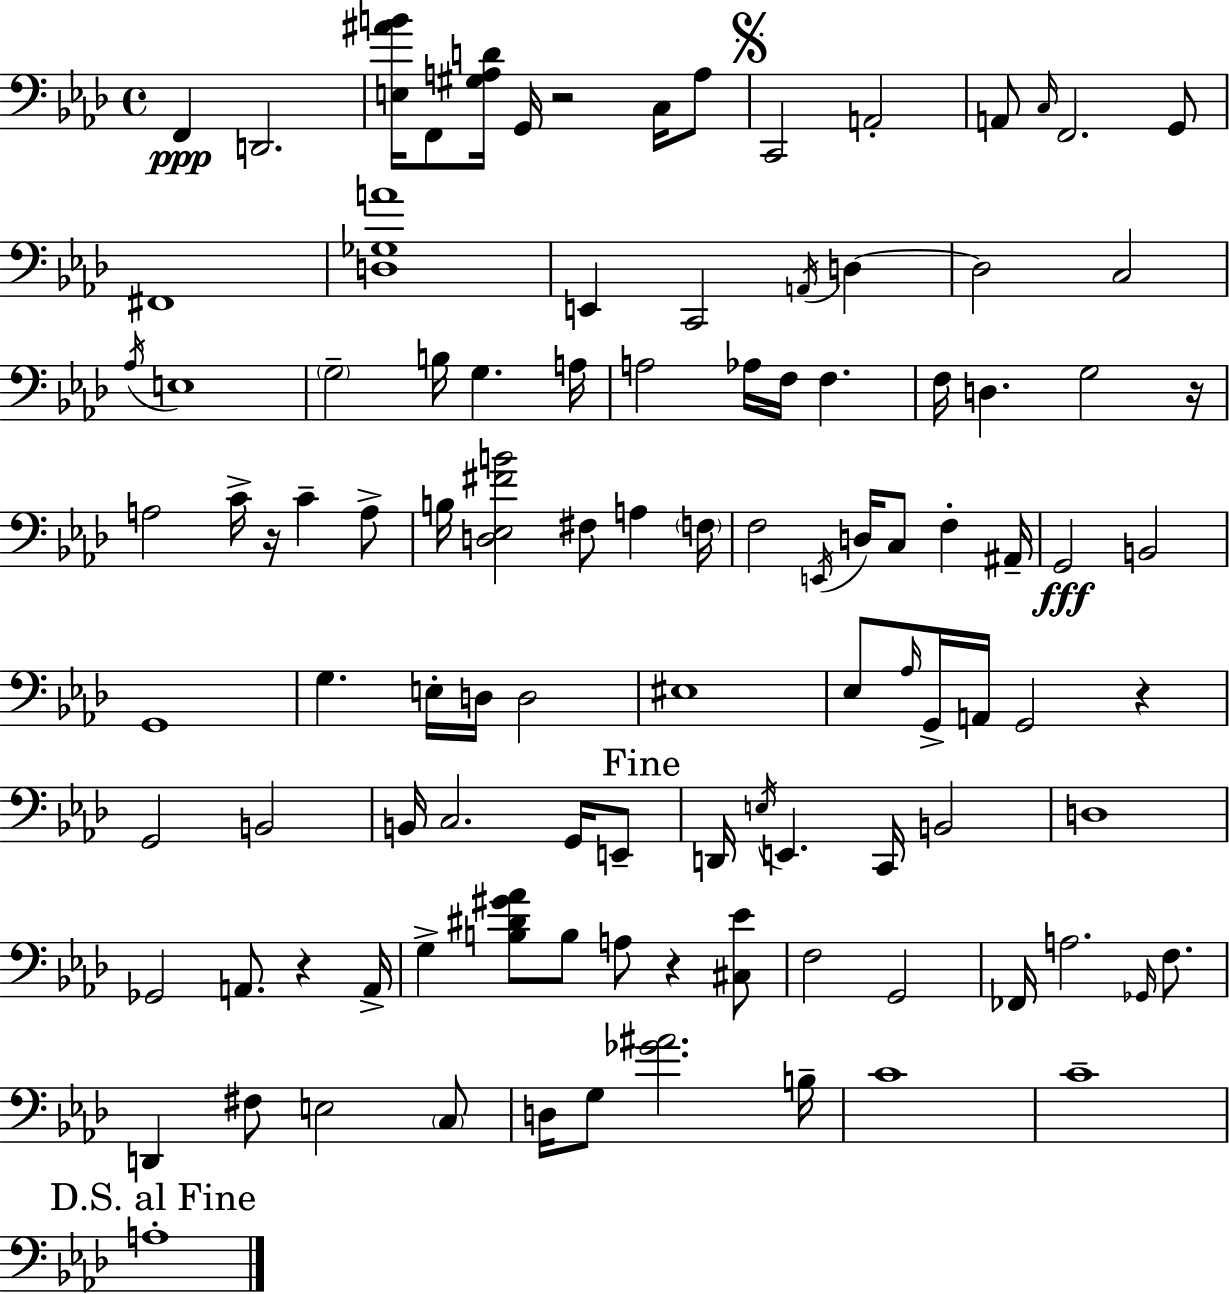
{
  \clef bass
  \time 4/4
  \defaultTimeSignature
  \key aes \major
  f,4\ppp d,2. | <e ais' b'>16 f,8 <gis a d'>16 g,16 r2 c16 a8 | \mark \markup { \musicglyph "scripts.segno" } c,2 a,2-. | a,8 \grace { c16 } f,2. g,8 | \break fis,1 | <d ges a'>1 | e,4 c,2 \acciaccatura { a,16 } d4~ | d2 c2 | \break \acciaccatura { aes16 } e1 | \parenthesize g2-- b16 g4. a16 | a2 aes16 f16 f4. | f16 d4. g2 r16 | \break a2 c'16-> r16 c'4-- a8-> | b16 <d ees fis' b'>2 fis8 a4 \parenthesize f16 | f2 \acciaccatura { e,16 } d16 c8 f4-. ais,16-- | g,2\fff b,2 | \break g,1 | g4. e16-. d16 d2 | eis1 | ees8 \grace { aes16 } g,16-> a,16 g,2 r4 | \break g,2 b,2 | b,16 c2. g,16 e,8-- | \once \override Score.RehearsalMark.break-visibility = #begin-of-line-invisible \once \override Score.RehearsalMark.self-alignment-X = #RIGHT \mark "Fine" d,16 \acciaccatura { e16 } e,4. c,16 b,2 | d1 | \break ges,2 a,8. r4 a,16-> | g4-> <b dis' gis' aes'>8 b8 a8 r4 <cis ees'>8 | f2 g,2 | fes,16 a2. \grace { ges,16 } f8. | \break d,4 fis8 e2 \parenthesize c8 | d16 g8 <ges' ais'>2. b16-- | c'1 | c'1-- | \break a1-. | \once \override Score.RehearsalMark.break-visibility = #begin-of-line-invisible \once \override Score.RehearsalMark.self-alignment-X = #RIGHT \mark "D.S. al Fine" \bar "|."
}